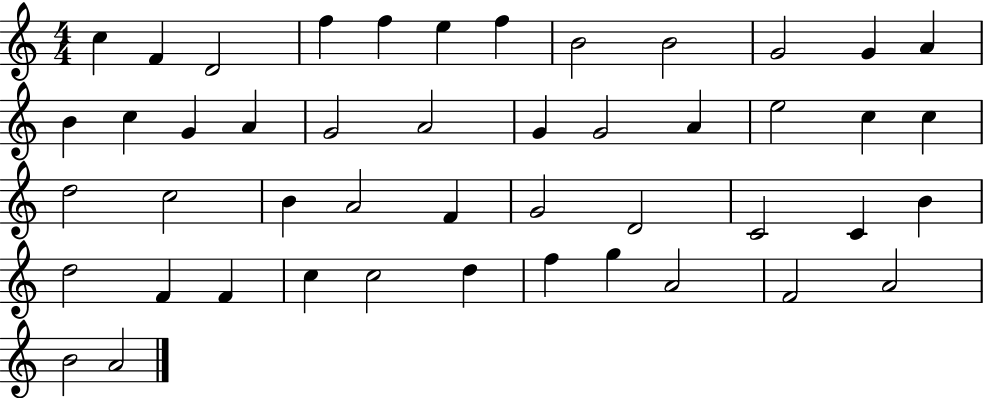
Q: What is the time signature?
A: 4/4